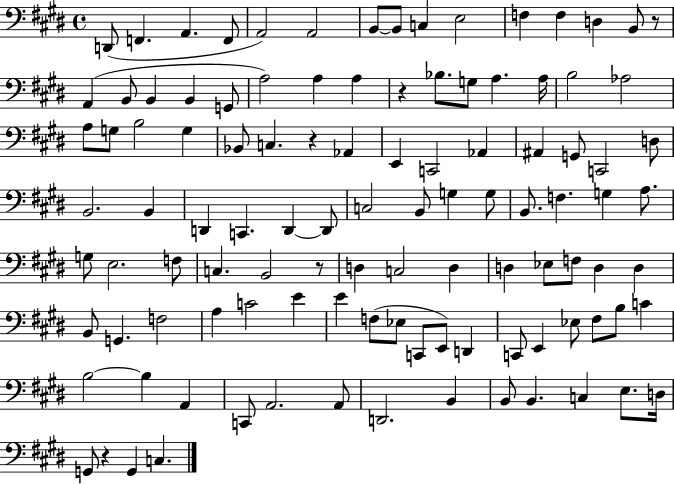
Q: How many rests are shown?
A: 5